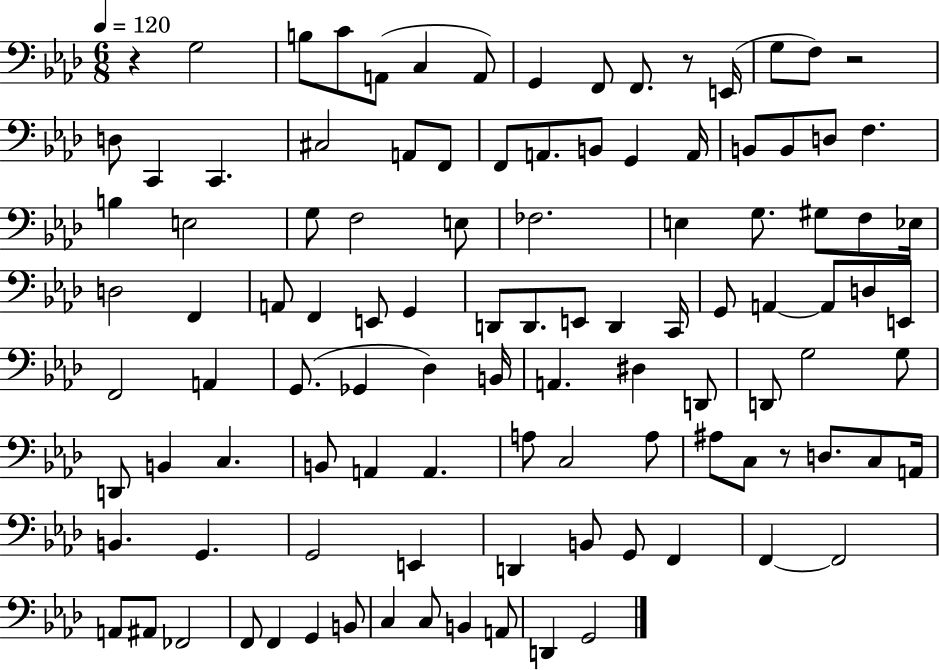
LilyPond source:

{
  \clef bass
  \numericTimeSignature
  \time 6/8
  \key aes \major
  \tempo 4 = 120
  r4 g2 | b8 c'8 a,8( c4 a,8) | g,4 f,8 f,8. r8 e,16( | g8 f8) r2 | \break d8 c,4 c,4. | cis2 a,8 f,8 | f,8 a,8. b,8 g,4 a,16 | b,8 b,8 d8 f4. | \break b4 e2 | g8 f2 e8 | fes2. | e4 g8. gis8 f8 ees16 | \break d2 f,4 | a,8 f,4 e,8 g,4 | d,8 d,8. e,8 d,4 c,16 | g,8 a,4~ a,8 d8 e,8 | \break f,2 a,4 | g,8.( ges,4 des4) b,16 | a,4. dis4 d,8 | d,8 g2 g8 | \break d,8 b,4 c4. | b,8 a,4 a,4. | a8 c2 a8 | ais8 c8 r8 d8. c8 a,16 | \break b,4. g,4. | g,2 e,4 | d,4 b,8 g,8 f,4 | f,4~ f,2 | \break a,8 ais,8 fes,2 | f,8 f,4 g,4 b,8 | c4 c8 b,4 a,8 | d,4 g,2 | \break \bar "|."
}